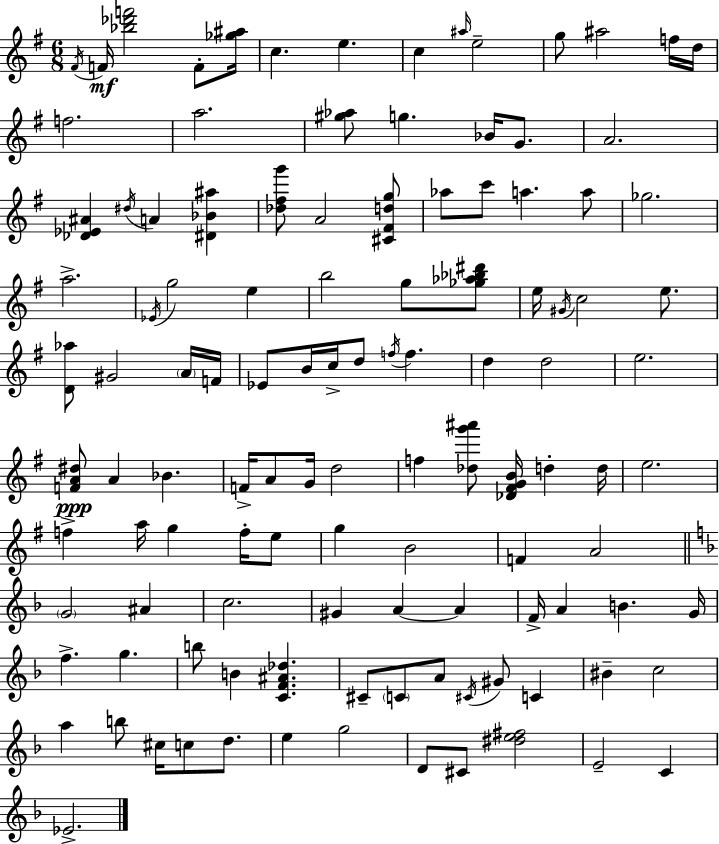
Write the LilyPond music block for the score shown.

{
  \clef treble
  \numericTimeSignature
  \time 6/8
  \key e \minor
  \acciaccatura { fis'16 }\mf f'16 <bes'' des''' f'''>2 f'8-. <ges'' ais''>16 | c''4. e''4. | c''4 \grace { ais''16 } e''2-- | g''8 ais''2 f''16 d''16 | \break f''2. | a''2. | <gis'' aes''>8 g''4. bes'16 g'8. | a'2. | \break <des' ees' ais'>4 \acciaccatura { dis''16 } a'4 <dis' bes' ais''>4 | <des'' fis'' g'''>8 a'2 <cis' fis' d'' g''>8 | aes''8 c'''8 a''4. a''8 | ges''2. | \break a''2.-> | \acciaccatura { ees'16 } g''2 e''4 | b''2 g''8 <ges'' aes'' bes'' dis'''>8 | e''16 \acciaccatura { gis'16 } c''2 e''8. | \break <d' aes''>8 gis'2 \parenthesize a'16 f'16 | ees'8 b'16 c''16-> d''8 \acciaccatura { f''16 } f''4. | d''4 d''2 | e''2. | \break <f' a' dis''>8\ppp a'4 bes'4. | f'16-> a'8 g'16 d''2 | f''4 <des'' g''' ais'''>8 <des' fis' g' b'>16 d''4-. d''16 | e''2. | \break f''4-> a''16 g''4 f''16-. e''8 | g''4 b'2 | f'4 a'2 | \bar "||" \break \key d \minor \parenthesize g'2 ais'4 | c''2. | gis'4 a'4~ a'4 | f'16-> a'4 b'4. g'16 | \break f''4.-> g''4. | b''8 b'4 <c' f' ais' des''>4. | cis'8-- \parenthesize c'8 a'8 \acciaccatura { cis'16 } gis'8 c'4 | bis'4-- c''2 | \break a''4 b''8 cis''16 c''8 d''8. | e''4 g''2 | d'8 cis'8 <dis'' e'' fis''>2 | e'2-- c'4 | \break ees'2.-> | \bar "|."
}